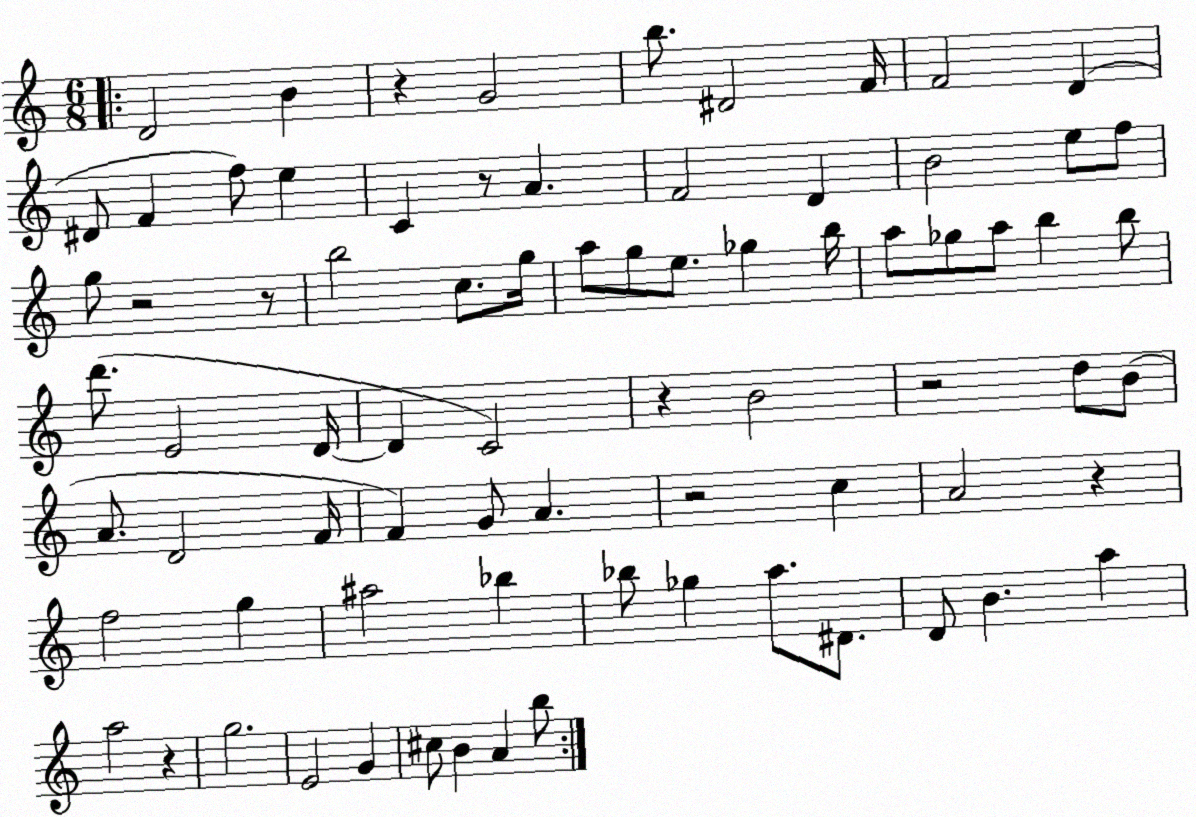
X:1
T:
M:6/8
L:1/8
K:C
|: D4 B2 | z2 G4 | b3/2 ^D4 F/2 | F4 (D2 |
^D F2 f) e2 | C2 z A3 | F4 D2 | B4 e f |
g z4 z | b4 c3/2 g/2 | a g e3/2 _g2 b/2 | a _g a b2 b |
(d'3/2 E4 D/2- | D2 C4) | z2 B4 | z4 d (B |
A3/2 D4 F/2 | F2) G A3 | z4 c2 | A4 z2 |
f4 g2 | ^a4 _b2 | _b _g2 a3/2 ^D3/2 | D B3 a2 |
a4 z2 | g6 | E4 G2 | ^c B2 A2 b :|